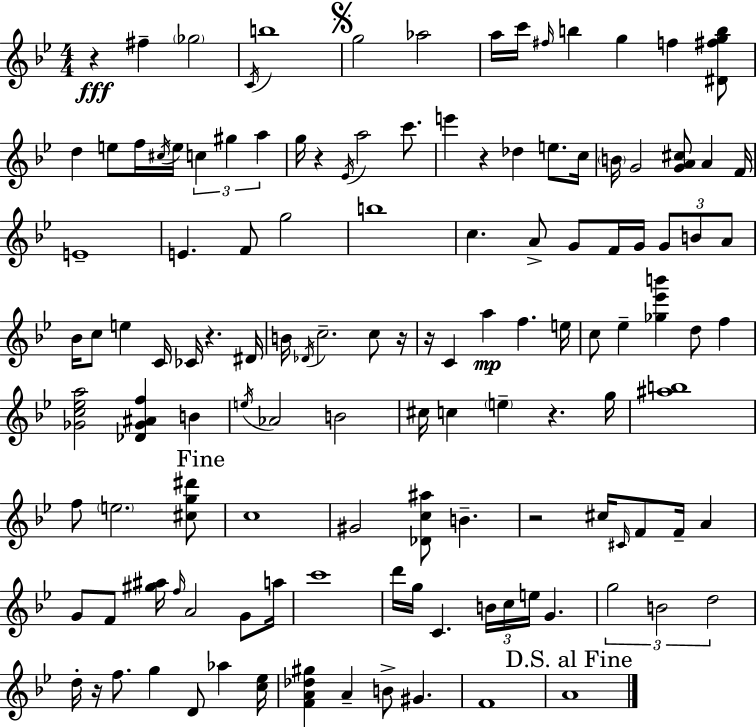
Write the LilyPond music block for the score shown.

{
  \clef treble
  \numericTimeSignature
  \time 4/4
  \key g \minor
  r4\fff fis''4-- \parenthesize ges''2 | \acciaccatura { c'16 } b''1 | \mark \markup { \musicglyph "scripts.segno" } g''2 aes''2 | a''16 c'''16 \grace { fis''16 } b''4 g''4 f''4 <dis' fis'' g'' b''>8 | \break d''4 e''8 f''16 \acciaccatura { cis''16 } e''16 \tuplet 3/2 { c''4 gis''4 a''4 } | g''16 r4 \acciaccatura { ees'16 } a''2 c'''8. | e'''4 r4 des''4 e''8. c''16 | \parenthesize b'16 g'2 <g' a' cis''>8 a'4 f'16 | \break e'1-- | e'4. f'8 g''2 | b''1 | c''4. a'8-> g'8 f'16 g'16 \tuplet 3/2 { g'8 b'8 a'8 } | \break bes'16 c''8 e''4 c'16 ces'16 r4. dis'16 | b'16 \acciaccatura { des'16 } c''2.-- c''8 r16 | r16 c'4 a''4\mp f''4. e''16 | c''8 ees''4-- <ges'' ees''' b'''>4 d''8 f''4 | \break <ges' c'' ees'' a''>2 <des' ges' ais' f''>4 b'4 | \acciaccatura { e''16 } aes'2 b'2 | cis''16 c''4 \parenthesize e''4-- r4. g''16 | <ais'' b''>1 | \break f''8 \parenthesize e''2. <cis'' g'' dis'''>8 | \once \override Score.RehearsalMark.break-visibility = #begin-of-line-invisible \once \override Score.RehearsalMark.self-alignment-X = #RIGHT \mark "Fine" c''1 | gis'2 <des' c'' ais''>8 b'4.-- | r2 cis''16 \grace { cis'16 } f'8 f'16-- a'4 | \break g'8 f'8 <gis'' ais''>16 \grace { f''16 } a'2 g'8 a''16 | c'''1 | d'''16 g''16 c'4. \tuplet 3/2 { b'16 c''16 e''16 } g'4. | \tuplet 3/2 { g''2 b'2 d''2 } | \break d''16-. r16 f''8. g''4 d'8 aes''4 <c'' ees''>16 | <f' a' des'' gis''>4 a'4-- b'8-> gis'4. | f'1 | a'1 | \break \once \override Score.RehearsalMark.break-visibility = #begin-of-line-invisible \once \override Score.RehearsalMark.self-alignment-X = #RIGHT \mark "D.S. al Fine" \bar "|."
}